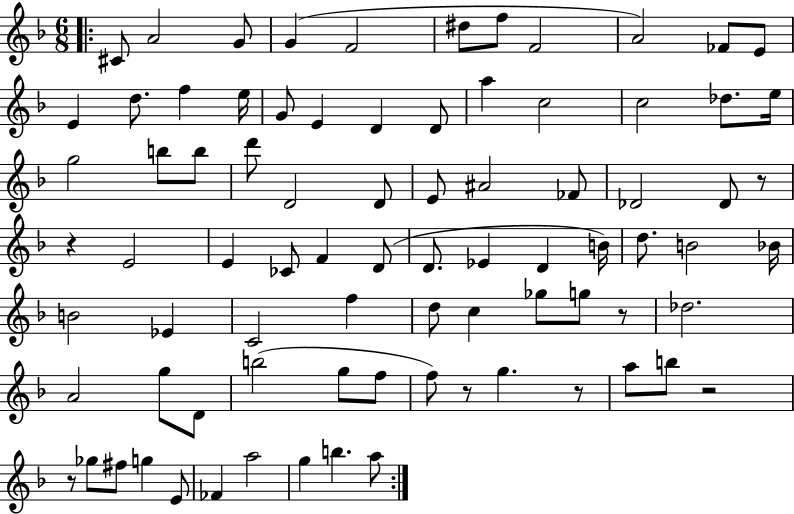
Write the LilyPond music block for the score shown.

{
  \clef treble
  \numericTimeSignature
  \time 6/8
  \key f \major
  \repeat volta 2 { \bar ".|:" cis'8 a'2 g'8 | g'4( f'2 | dis''8 f''8 f'2 | a'2) fes'8 e'8 | \break e'4 d''8. f''4 e''16 | g'8 e'4 d'4 d'8 | a''4 c''2 | c''2 des''8. e''16 | \break g''2 b''8 b''8 | d'''8 d'2 d'8 | e'8 ais'2 fes'8 | des'2 des'8 r8 | \break r4 e'2 | e'4 ces'8 f'4 d'8( | d'8. ees'4 d'4 b'16) | d''8. b'2 bes'16 | \break b'2 ees'4 | c'2 f''4 | d''8 c''4 ges''8 g''8 r8 | des''2. | \break a'2 g''8 d'8 | b''2( g''8 f''8 | f''8) r8 g''4. r8 | a''8 b''8 r2 | \break r8 ges''8 fis''8 g''4 e'8 | fes'4 a''2 | g''4 b''4. a''8 | }
}